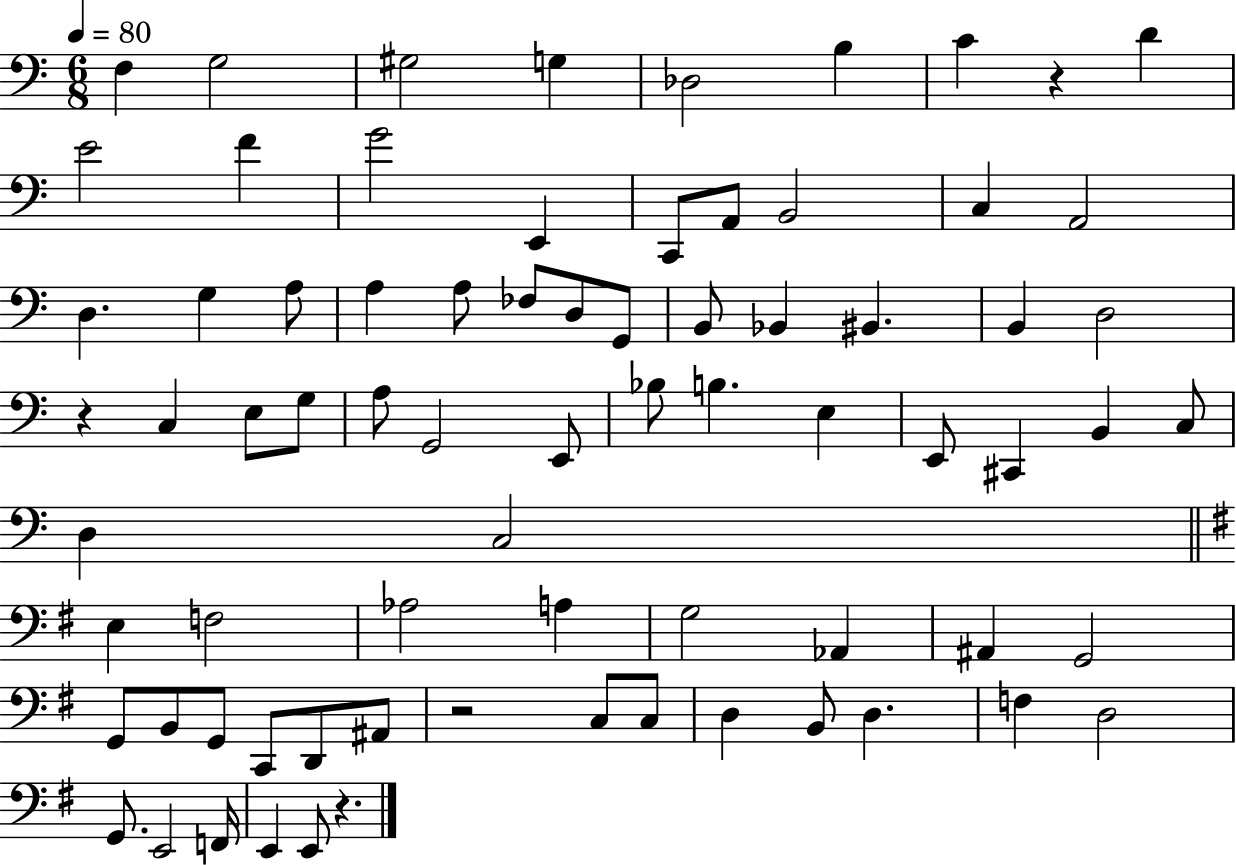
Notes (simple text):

F3/q G3/h G#3/h G3/q Db3/h B3/q C4/q R/q D4/q E4/h F4/q G4/h E2/q C2/e A2/e B2/h C3/q A2/h D3/q. G3/q A3/e A3/q A3/e Fb3/e D3/e G2/e B2/e Bb2/q B#2/q. B2/q D3/h R/q C3/q E3/e G3/e A3/e G2/h E2/e Bb3/e B3/q. E3/q E2/e C#2/q B2/q C3/e D3/q C3/h E3/q F3/h Ab3/h A3/q G3/h Ab2/q A#2/q G2/h G2/e B2/e G2/e C2/e D2/e A#2/e R/h C3/e C3/e D3/q B2/e D3/q. F3/q D3/h G2/e. E2/h F2/s E2/q E2/e R/q.